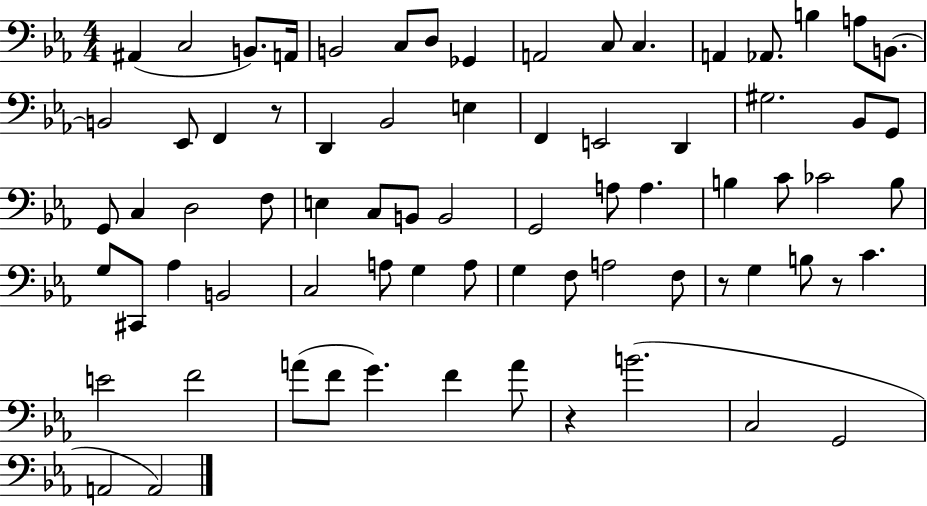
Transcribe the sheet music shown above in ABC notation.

X:1
T:
M:4/4
L:1/8
K:Eb clef=bass
(^A,,2 C,4 =B,,3/2) =A,,/2 | =B,,4 C, D, _G,,2 | =A,,4 C, C,3 | =A,,2 _A,,3/2 =B,2 =A, =B,,3/2- |
=B,,4 E,, F,,2 z | D,,2 B,,4 =E,2 | F,,2 =E,,4 D,,2 | ^G,6 B,, =G,, |
G,, C,2 D,4 F, | =E,2 C, =B,, =B,,4 | G,,4 =A, =A,3 | =B,2 C _C4 =B, |
G, ^C,, A,2 =B,,4 | C,4 =A, G,2 =A, | G,2 F, =A,4 F, | z G,2 =B, z C3 |
=E4 F4 | (=A F G3) F2 =A | z2 (=B6 | C,4 G,,4 |
=A,,4 =A,,4) |]